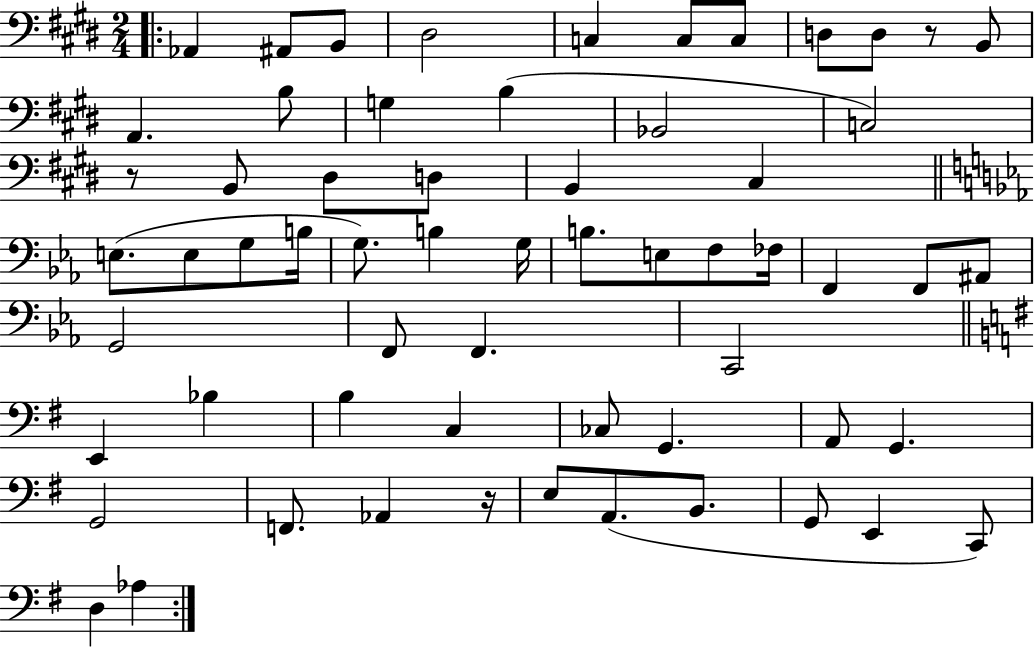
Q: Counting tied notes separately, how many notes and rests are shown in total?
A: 61